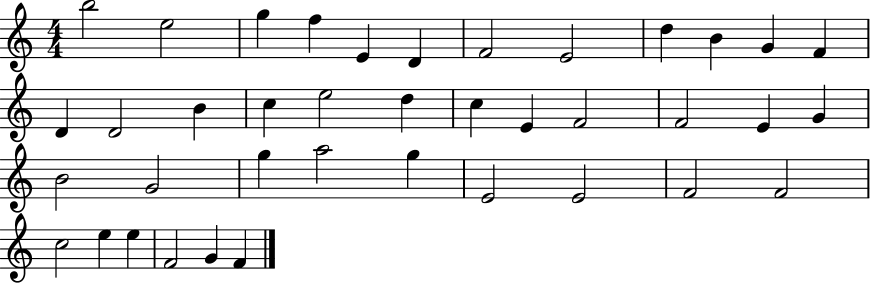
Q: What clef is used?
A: treble